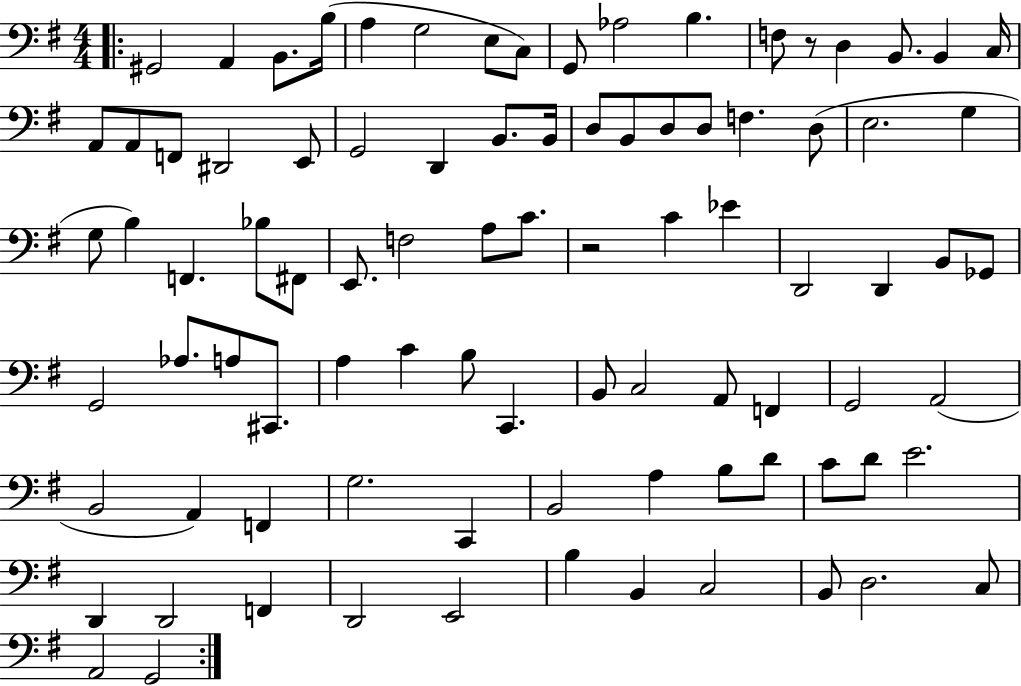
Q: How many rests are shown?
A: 2